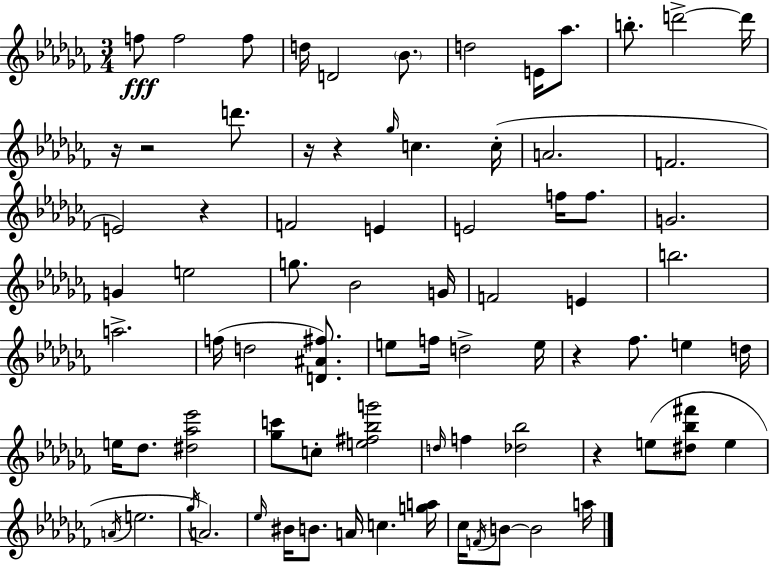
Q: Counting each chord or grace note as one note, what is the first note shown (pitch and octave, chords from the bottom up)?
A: F5